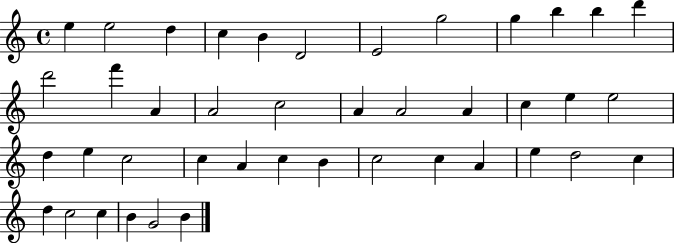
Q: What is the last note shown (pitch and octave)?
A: B4